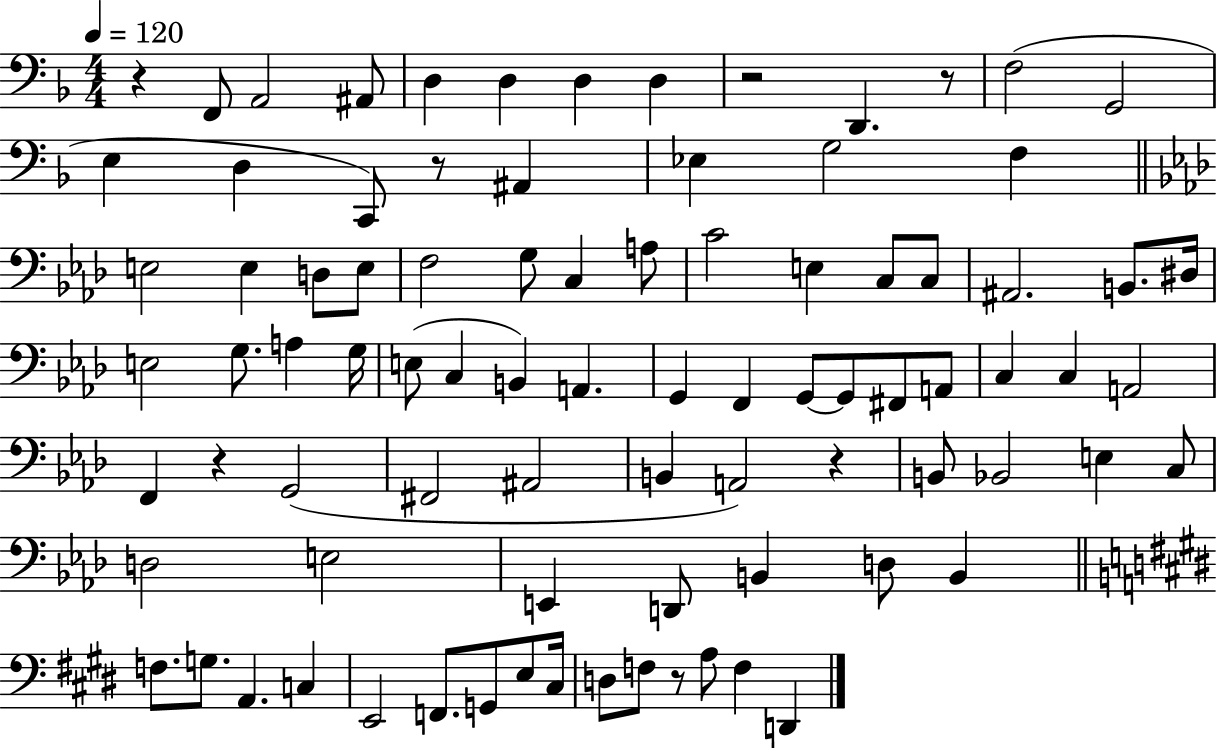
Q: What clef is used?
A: bass